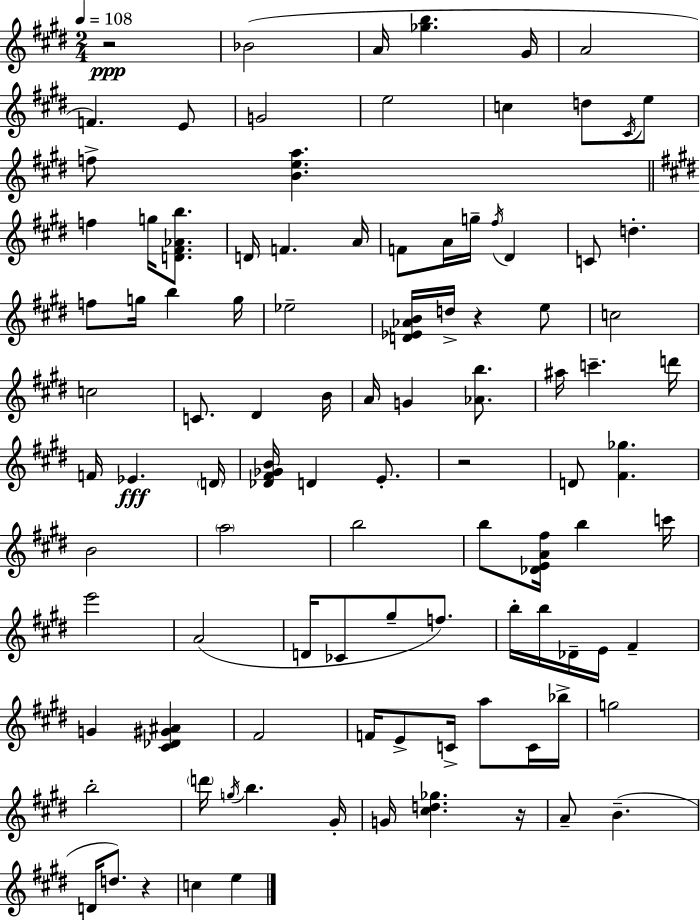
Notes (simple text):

R/h Bb4/h A4/s [Gb5,B5]/q. G#4/s A4/h F4/q. E4/e G4/h E5/h C5/q D5/e {C#4/s} E5/e F5/e [B4,E5,A5]/q. F5/q G5/s [D4,F#4,Ab4,B5]/e. D4/s F4/q. A4/s F4/e A4/s G5/s {F#5/s} D#4/q C4/e D5/q. F5/e G5/s B5/q G5/s Eb5/h [D4,Eb4,Ab4,B4]/s D5/s R/q E5/e C5/h C5/h C4/e. D#4/q B4/s A4/s G4/q [Ab4,B5]/e. A#5/s C6/q. D6/s F4/s Eb4/q. D4/s [Db4,F#4,Gb4,B4]/s D4/q E4/e. R/h D4/e [F#4,Gb5]/q. B4/h A5/h B5/h B5/e [Db4,E4,A4,F#5]/s B5/q C6/s E6/h A4/h D4/s Cb4/e G#5/e F5/e. B5/s B5/s Db4/s E4/s F#4/q G4/q [C#4,Db4,G#4,A#4]/q F#4/h F4/s E4/e C4/s A5/e C4/s Bb5/s G5/h B5/h D6/s {G5/s} B5/q. G#4/s G4/s [C#5,D5,Gb5]/q. R/s A4/e B4/q. D4/s D5/e. R/q C5/q E5/q